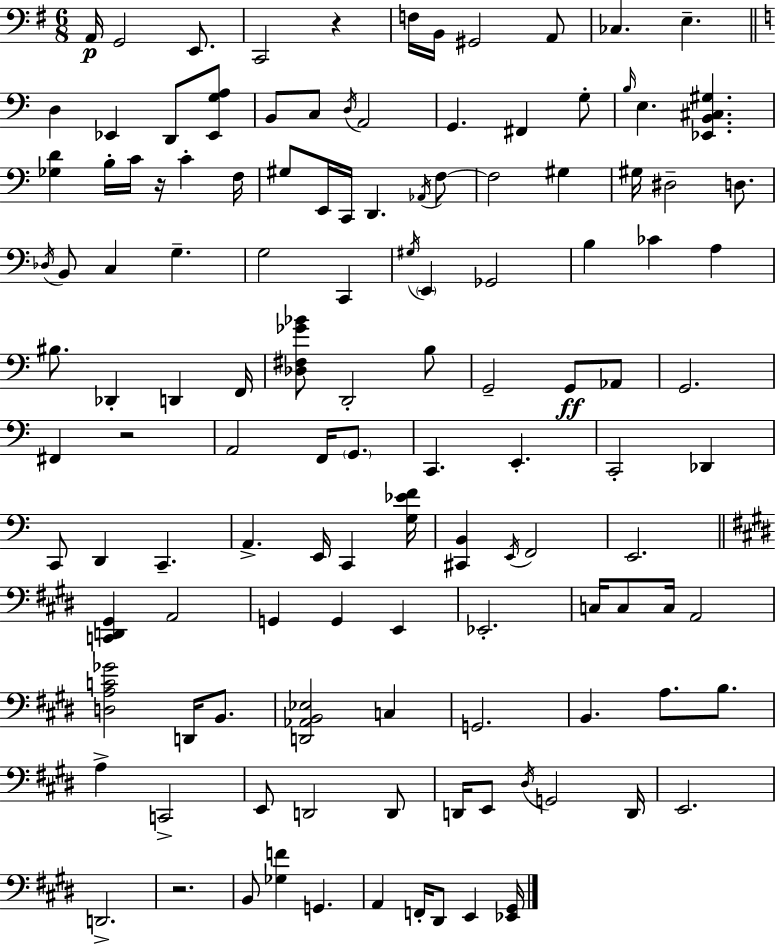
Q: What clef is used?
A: bass